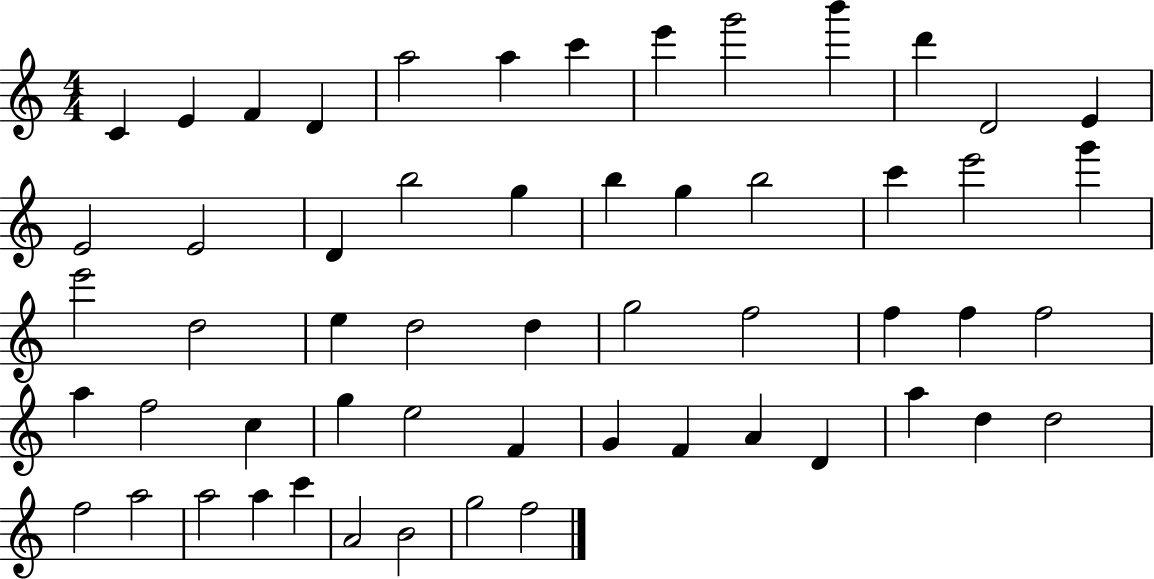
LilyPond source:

{
  \clef treble
  \numericTimeSignature
  \time 4/4
  \key c \major
  c'4 e'4 f'4 d'4 | a''2 a''4 c'''4 | e'''4 g'''2 b'''4 | d'''4 d'2 e'4 | \break e'2 e'2 | d'4 b''2 g''4 | b''4 g''4 b''2 | c'''4 e'''2 g'''4 | \break e'''2 d''2 | e''4 d''2 d''4 | g''2 f''2 | f''4 f''4 f''2 | \break a''4 f''2 c''4 | g''4 e''2 f'4 | g'4 f'4 a'4 d'4 | a''4 d''4 d''2 | \break f''2 a''2 | a''2 a''4 c'''4 | a'2 b'2 | g''2 f''2 | \break \bar "|."
}